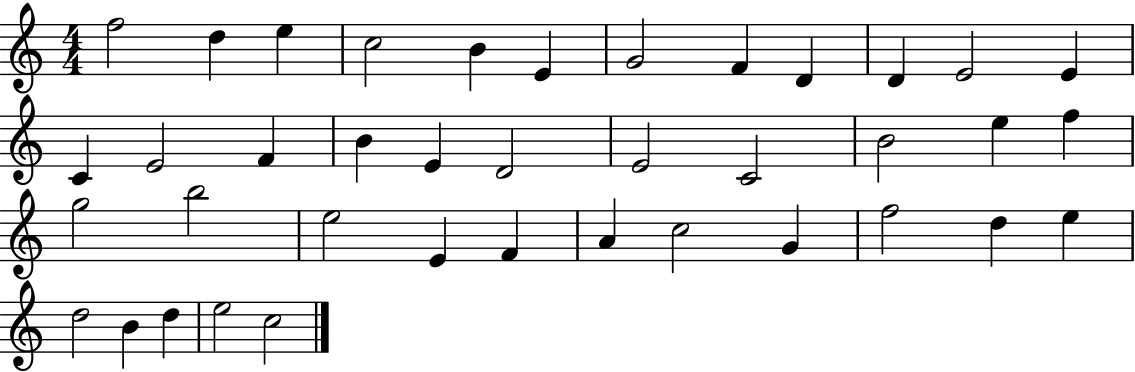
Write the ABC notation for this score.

X:1
T:
M:4/4
L:1/8
K:C
f4 d2 e2 | c4 B2 E2 | G4 F2 D2 | D2 E4 E2 |
C2 E4 F2 | B2 E2 D4 | E4 C4 | B4 e2 f2 |
g4 b4 | e4 E2 F2 | A2 c4 G2 | f4 d2 e2 |
d4 B2 d2 | e4 c4 |]